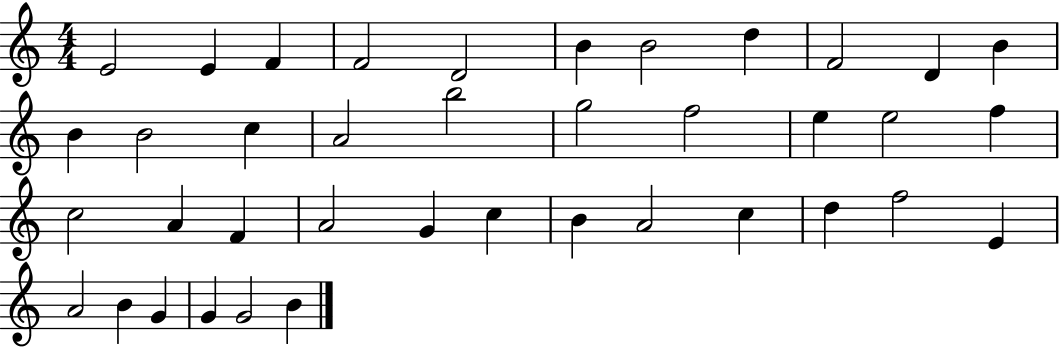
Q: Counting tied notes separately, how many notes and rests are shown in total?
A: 39